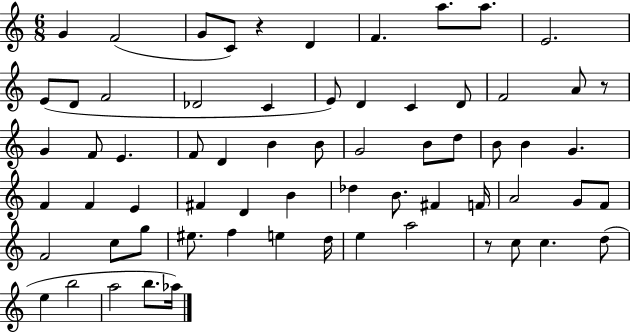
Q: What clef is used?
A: treble